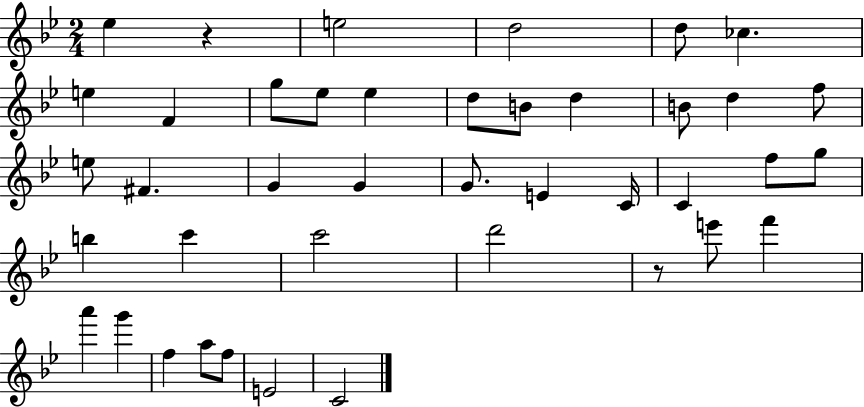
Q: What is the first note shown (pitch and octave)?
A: Eb5